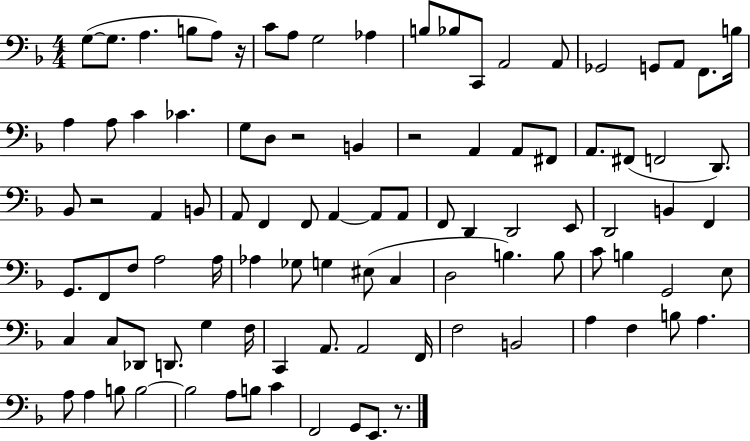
X:1
T:
M:4/4
L:1/8
K:F clef=bass
(G,- G,3/2 A,3 =B, A,) z/2 | C A, G,4 _A,2 | =B, _B, C,, A,,4 A,, | _G,,4 =G,, A,, F,,3/2 =B,/2 |
A,2 A, C2 _C3 | G, D, z4 =B,,2 | z4 A,,2 A,, ^F,, | A,,3/2 (^F,, =F,,4 D,,3/2) |
B,, z4 A,,2 =B,, | A,, F,,2 F,, A,,2- A,, A,, | F,, D,,2 D,,4 E,, | D,,4 =B,,2 F,,2 |
G,,3/2 F,, F, A,4 A,/2 | _A,2 _G, =G,2 (^E, C,2 | D,4 =B,3) =B, | C =B,2 G,,4 E, |
C,2 C, _D,, =D,,3/2 G,2 F,/2 | C,,2 A,,3/2 A,,4 F,,/2 | F,4 =B,,4 | A,2 F,2 =B, A,3 |
A, A,2 =B, =B,4- | =B,4 A, =B, C2 | F,,4 G,, E,,3/2 z3/2 |]